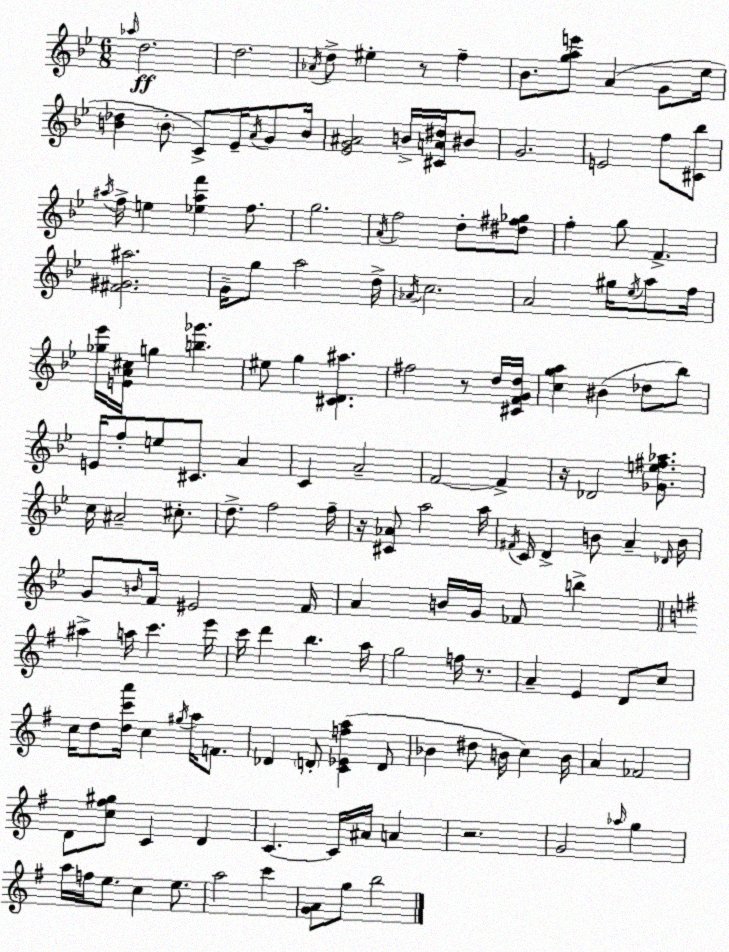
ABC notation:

X:1
T:
M:6/8
L:1/8
K:Bb
{_a/2} !ff!d6 | d6 | {/_A/2} !accent!d .^e2 z !tenuto!f2 | B3/2 [ga=e'] (A2 G _e/2 |
[=B_d]2 .=B !accent!C) !tenuto!E/2 {/A/2} G =B/2 | [EG^A]4 !accent!=B/2 [^C=A^d]/2 ^B | G6 | =E4 f [^Cb] |
{/^a/2} !accent!f/2 =e2 [_e^af']2 f3/2 | g6 | {/A/2} f4 .d [^d^f_g] | .f2 g !accent!F3 |
[^F^G^a]6 | !tenuto!G/2 g a4 !accent!d/2 | {/_A/2} c6 | A4 ^g/2 {/e/2} a f/2 |
[_ge']/2 [=EA^c]/2 =g2 [=b_g']3 | ^e g2 [^CD^a]3 | ^f4 z d/2 [^C=FGd]/2 | [cga]2 (^B2 _d _b) |
=E/2 .f =e ^C3/2 A2 | C2 !tenuto!A4 | F4- !accent!F2 | z/2 _D4 [_G=e^f_a]3/2 |
c/2 !tenuto!^A4 .^c3/2 | !accent!d3/2 f4 !tenuto!f/2 | z/2 [^C_A] =a4 =a/2 | {/^F/2} C/2 !accent!D2 =B !tenuto!A2 {_D/2} =B/2 |
G {=B/2} F/2 ^E4 F/2 | A2 =B/2 G/2 _F !accent!=b2 ||
K:G
!accent!^a2 =a/2 c'3 e'/2 | c'/2 d'2 b3 a/2 | g4 =f/2 z3/2 | !tenuto!A2 E2 D c |
c/2 d [dc'a']/2 c2 {/^g/2} a/2 =F3/2 | _D2 .=D ([C_E=fa]2 =D | _B2 ^d =B/2 c2) =B/2 | A2 _F4 |
D [cf^g] C2 D2 | C3- C/2 ^A/2 =A2 | z6 | G4 {_a/2} g2 |
a/2 =f/2 e3/2 c2 e3/2 | a4 c'2 | [GA] g b4 |]